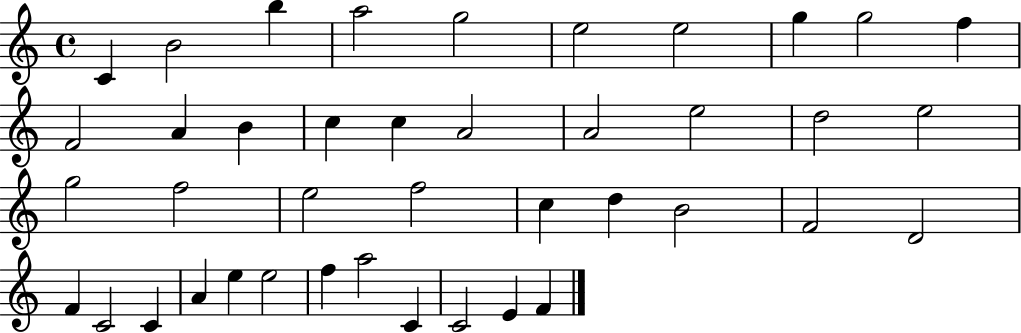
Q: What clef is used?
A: treble